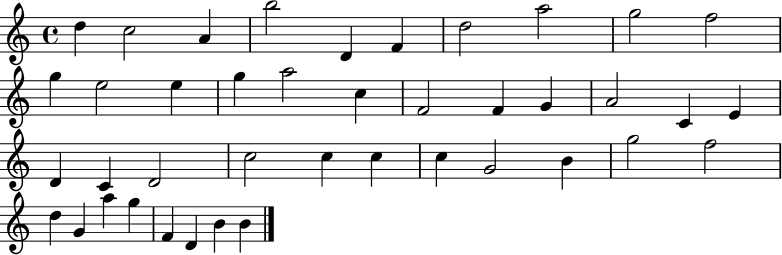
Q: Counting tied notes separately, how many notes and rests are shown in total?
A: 41